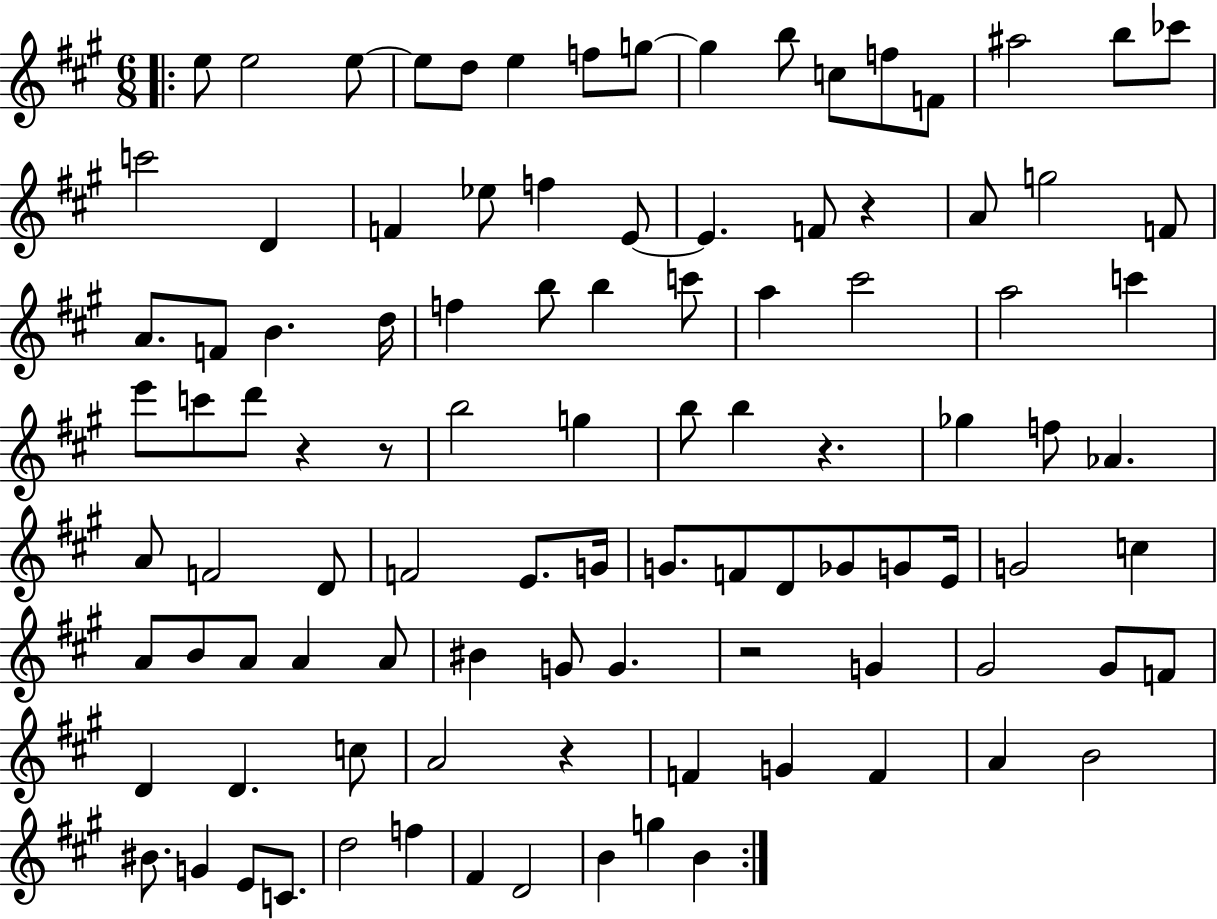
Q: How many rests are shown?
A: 6